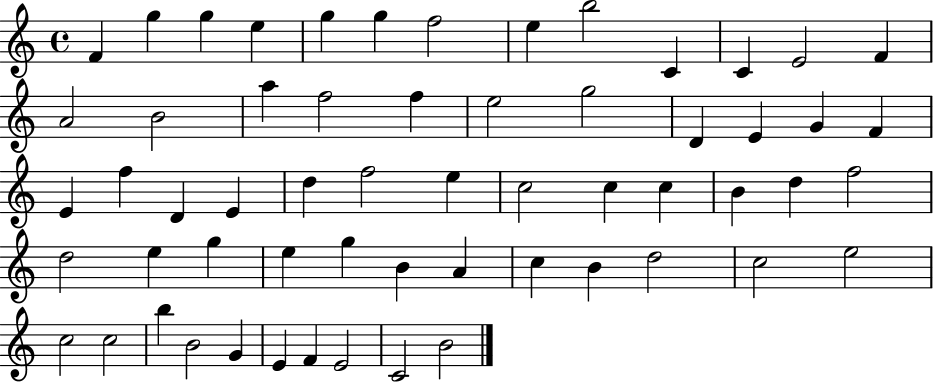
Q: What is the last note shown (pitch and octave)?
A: B4